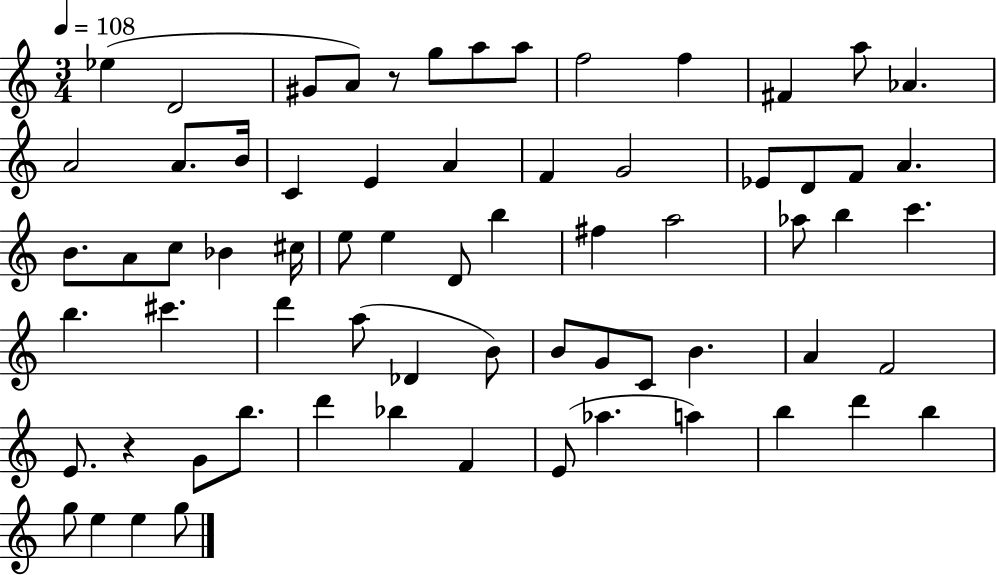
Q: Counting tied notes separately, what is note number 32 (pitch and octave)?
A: D4